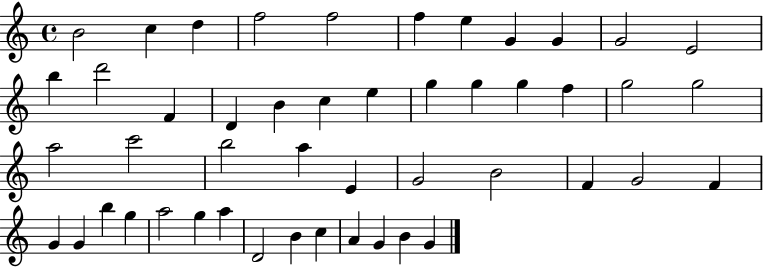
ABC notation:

X:1
T:
M:C
L:1/8
K:C
B4 c2 d2 | f4 f4 | f2 e2 G2 G2 | G4 E4 |
b2 d'4 F2 | D2 B2 c2 e2 | g2 g2 g2 f2 | g4 g4 |
a4 c'4 | b4 a2 E2 | G4 B4 | F2 G4 F2 |
G2 G2 b2 g2 | a4 g2 a2 | D4 B2 c2 | A2 G2 B2 G2 |]